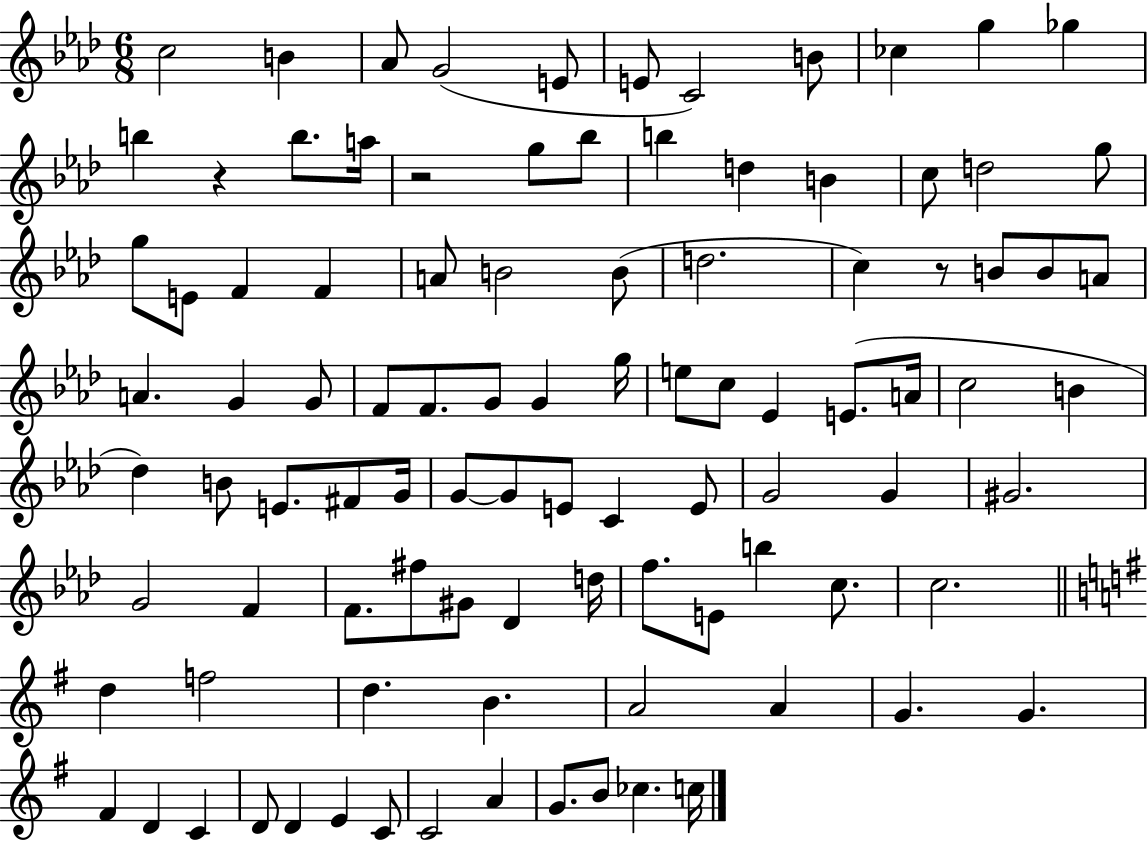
C5/h B4/q Ab4/e G4/h E4/e E4/e C4/h B4/e Cb5/q G5/q Gb5/q B5/q R/q B5/e. A5/s R/h G5/e Bb5/e B5/q D5/q B4/q C5/e D5/h G5/e G5/e E4/e F4/q F4/q A4/e B4/h B4/e D5/h. C5/q R/e B4/e B4/e A4/e A4/q. G4/q G4/e F4/e F4/e. G4/e G4/q G5/s E5/e C5/e Eb4/q E4/e. A4/s C5/h B4/q Db5/q B4/e E4/e. F#4/e G4/s G4/e G4/e E4/e C4/q E4/e G4/h G4/q G#4/h. G4/h F4/q F4/e. F#5/e G#4/e Db4/q D5/s F5/e. E4/e B5/q C5/e. C5/h. D5/q F5/h D5/q. B4/q. A4/h A4/q G4/q. G4/q. F#4/q D4/q C4/q D4/e D4/q E4/q C4/e C4/h A4/q G4/e. B4/e Cb5/q. C5/s